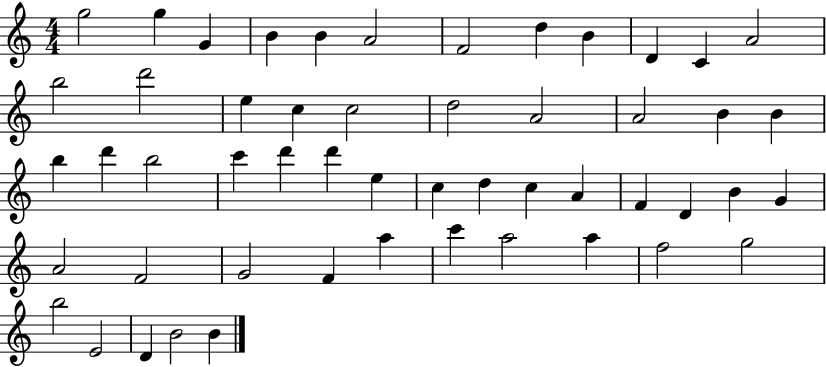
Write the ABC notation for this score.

X:1
T:
M:4/4
L:1/8
K:C
g4 g2 G2 | B2 B2 A4 | F4 d2 B2 | D2 C2 A4 |
b4 d'4 | e2 c2 c4 | d4 A4 | A4 B2 B2 |
b2 d'2 b4 | c'2 d'2 d'2 e2 | c2 d2 c2 A2 | F2 D2 B2 G2 |
A4 F4 | G4 F2 a2 | c'2 a4 a2 | f4 g4 |
b4 E4 | D2 B4 B2 |]